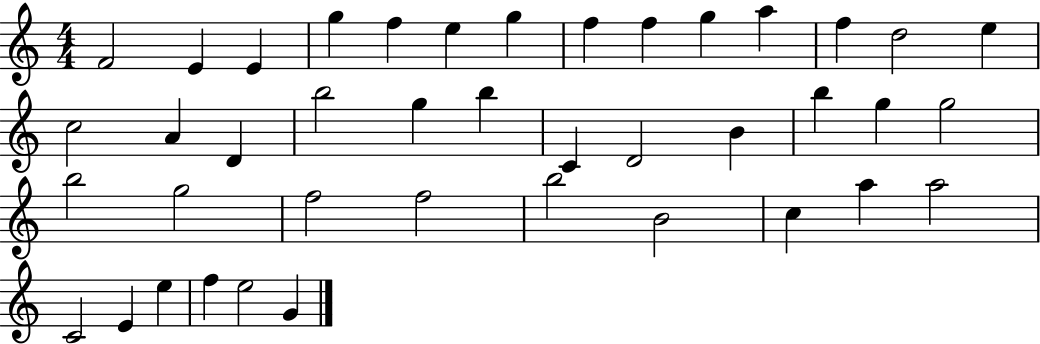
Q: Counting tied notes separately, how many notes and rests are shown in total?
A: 41